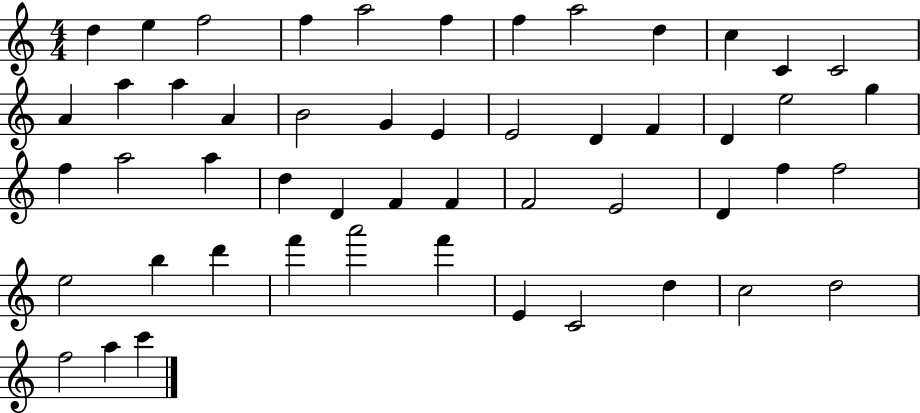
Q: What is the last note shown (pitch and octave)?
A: C6